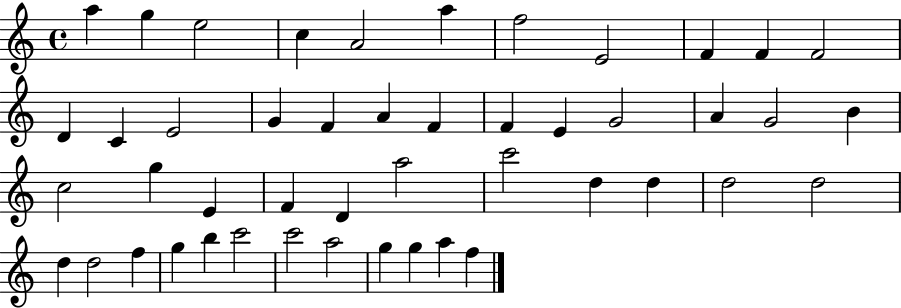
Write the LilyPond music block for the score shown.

{
  \clef treble
  \time 4/4
  \defaultTimeSignature
  \key c \major
  a''4 g''4 e''2 | c''4 a'2 a''4 | f''2 e'2 | f'4 f'4 f'2 | \break d'4 c'4 e'2 | g'4 f'4 a'4 f'4 | f'4 e'4 g'2 | a'4 g'2 b'4 | \break c''2 g''4 e'4 | f'4 d'4 a''2 | c'''2 d''4 d''4 | d''2 d''2 | \break d''4 d''2 f''4 | g''4 b''4 c'''2 | c'''2 a''2 | g''4 g''4 a''4 f''4 | \break \bar "|."
}